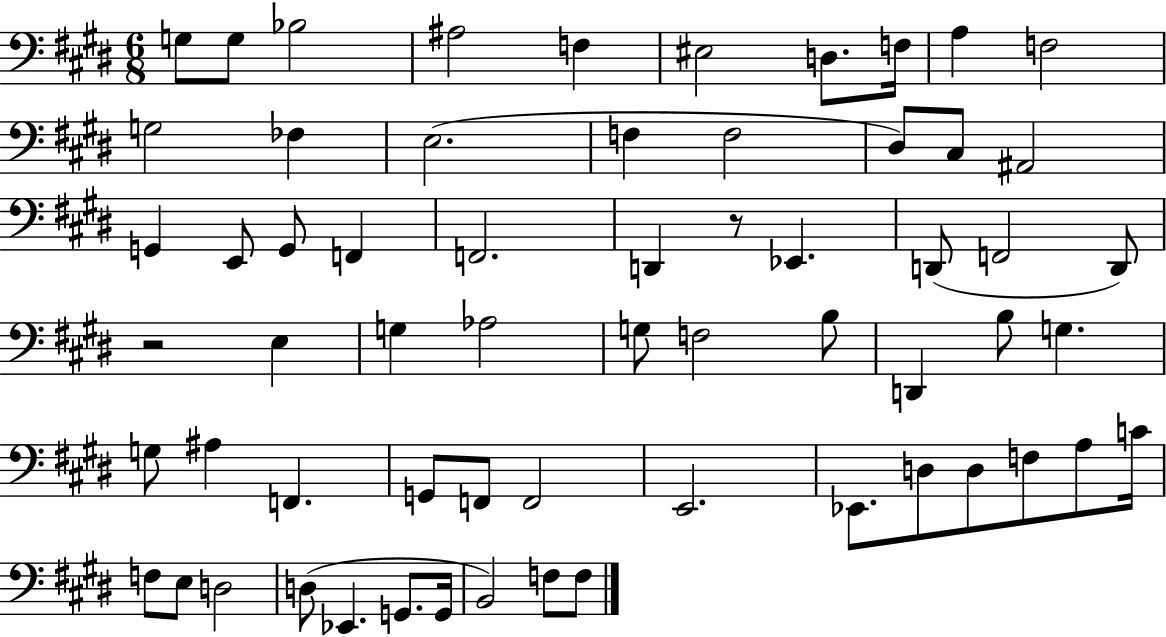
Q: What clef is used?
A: bass